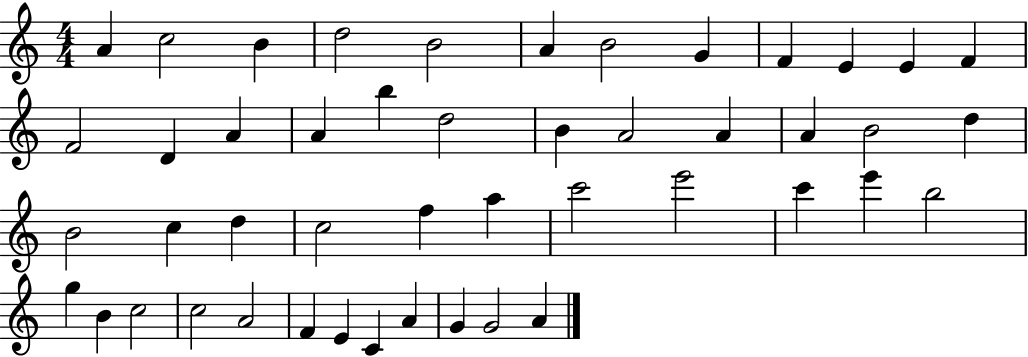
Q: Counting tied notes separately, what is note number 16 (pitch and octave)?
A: A4